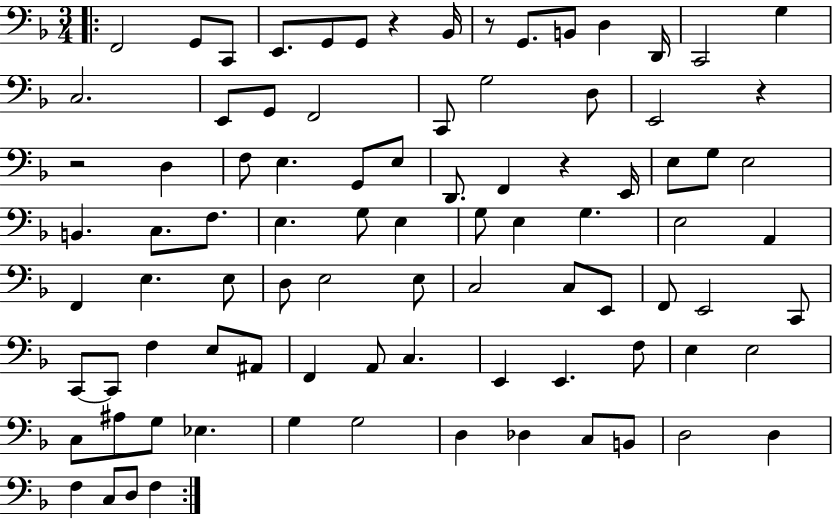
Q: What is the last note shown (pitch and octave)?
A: F3